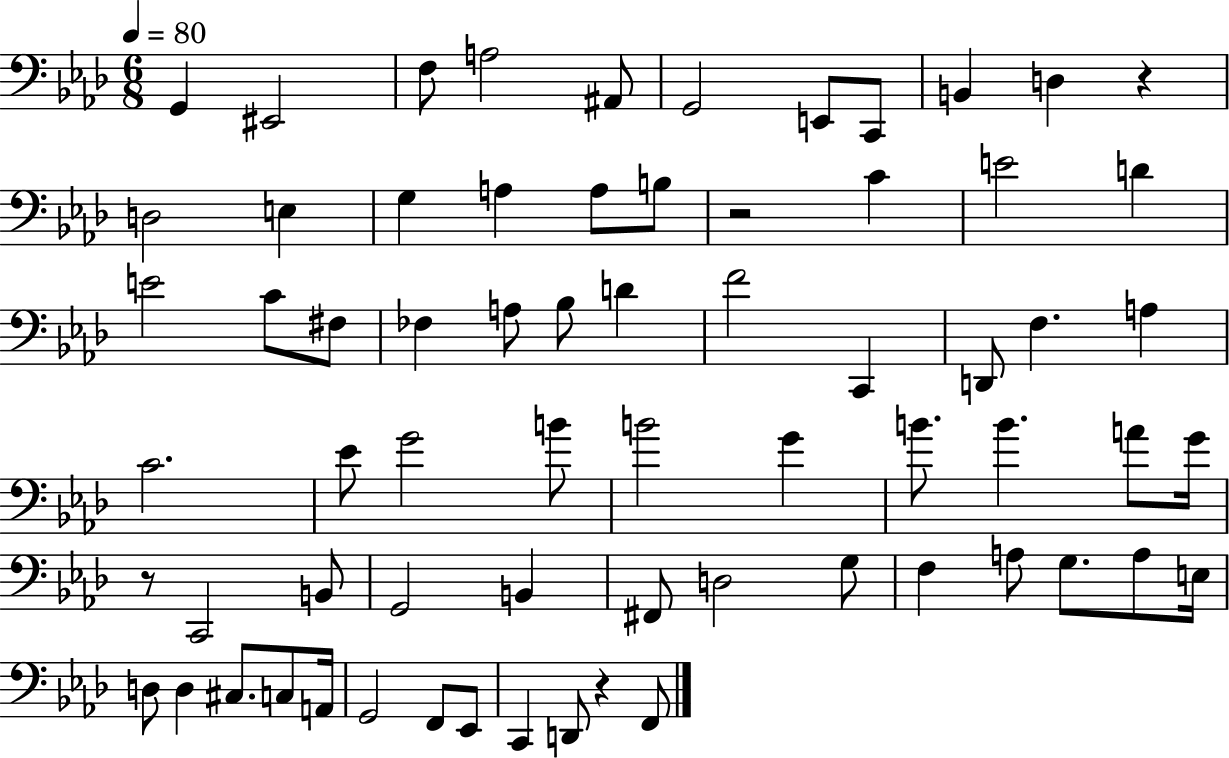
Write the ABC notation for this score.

X:1
T:
M:6/8
L:1/8
Q:1/4=80
K:Ab clef=bass
G,,2 ^E,,4 | F, =A,4 ^A,, | G,,4 =E,, C,, | =B,,2 =D,2 z2 |
=D,4 =E,2 | G,2 =A,2 =A, =B, | z4 C2 | =E4 =D2 |
=E4 C ^F, | _F,2 =A, B, =D2 | F4 C,,2 | =D,, F,3 =A,2 |
C6 | E G4 =B | =B4 G2 | =B3/2 =B3 =A G/2 |
z C,,4 =B,, | G,,4 =B,,2 | ^F,, =D,4 G, | F,2 =A, G,3/2 =A, =E,/2 |
=D, =D,2 ^C,3/2 =C, =A,,/2 | G,,4 F,, E,, | C,,2 =D,, z2 F,, |]